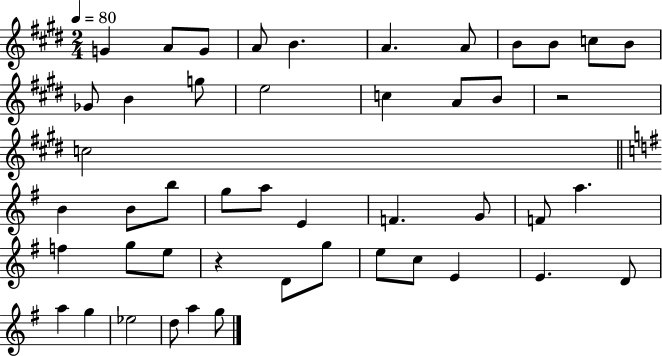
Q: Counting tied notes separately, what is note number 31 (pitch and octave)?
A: G5